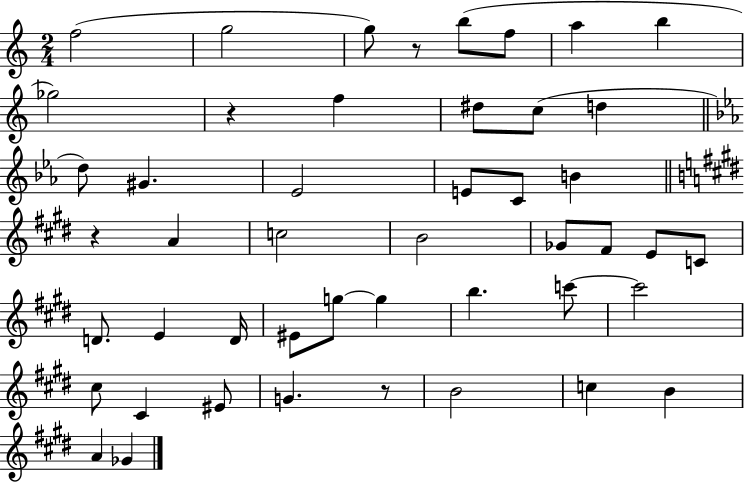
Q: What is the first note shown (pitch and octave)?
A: F5